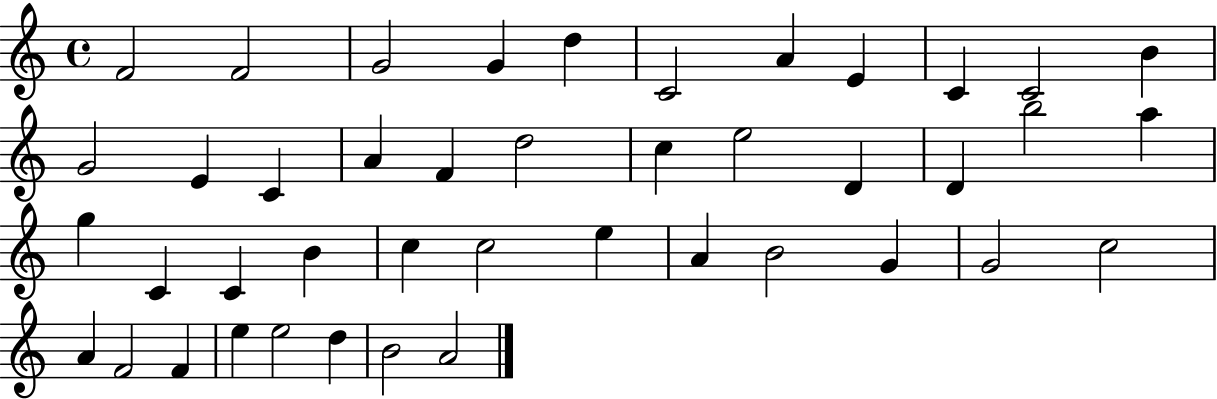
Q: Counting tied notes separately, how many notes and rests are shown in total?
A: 43